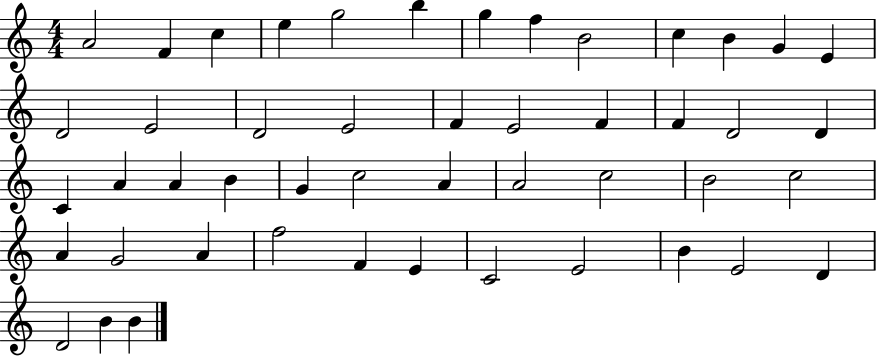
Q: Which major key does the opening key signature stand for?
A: C major